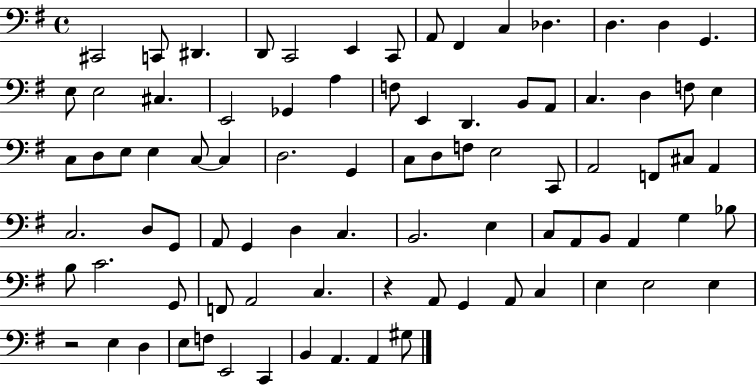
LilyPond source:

{
  \clef bass
  \time 4/4
  \defaultTimeSignature
  \key g \major
  cis,2 c,8 dis,4. | d,8 c,2 e,4 c,8 | a,8 fis,4 c4 des4. | d4. d4 g,4. | \break e8 e2 cis4. | e,2 ges,4 a4 | f8 e,4 d,4. b,8 a,8 | c4. d4 f8 e4 | \break c8 d8 e8 e4 c8~ c4 | d2. g,4 | c8 d8 f8 e2 c,8 | a,2 f,8 cis8 a,4 | \break c2. d8 g,8 | a,8 g,4 d4 c4. | b,2. e4 | c8 a,8 b,8 a,4 g4 bes8 | \break b8 c'2. g,8 | f,8 a,2 c4. | r4 a,8 g,4 a,8 c4 | e4 e2 e4 | \break r2 e4 d4 | e8 f8 e,2 c,4 | b,4 a,4. a,4 gis8 | \bar "|."
}